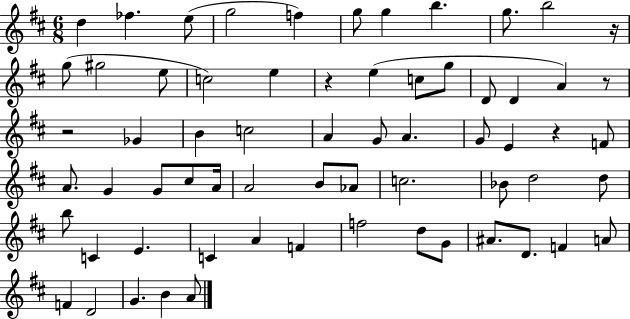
{
  \clef treble
  \numericTimeSignature
  \time 6/8
  \key d \major
  d''4 fes''4. e''8( | g''2 f''4) | g''8 g''4 b''4. | g''8. b''2 r16 | \break g''8( gis''2 e''8 | c''2) e''4 | r4 e''4( c''8 g''8 | d'8 d'4 a'4) r8 | \break r2 ges'4 | b'4 c''2 | a'4 g'8 a'4. | g'8 e'4 r4 f'8 | \break a'8. g'4 g'8 cis''8 a'16 | a'2 b'8 aes'8 | c''2. | bes'8 d''2 d''8 | \break b''8 c'4 e'4. | c'4 a'4 f'4 | f''2 d''8 g'8 | ais'8. d'8. f'4 a'8 | \break f'4 d'2 | g'4. b'4 a'8 | \bar "|."
}